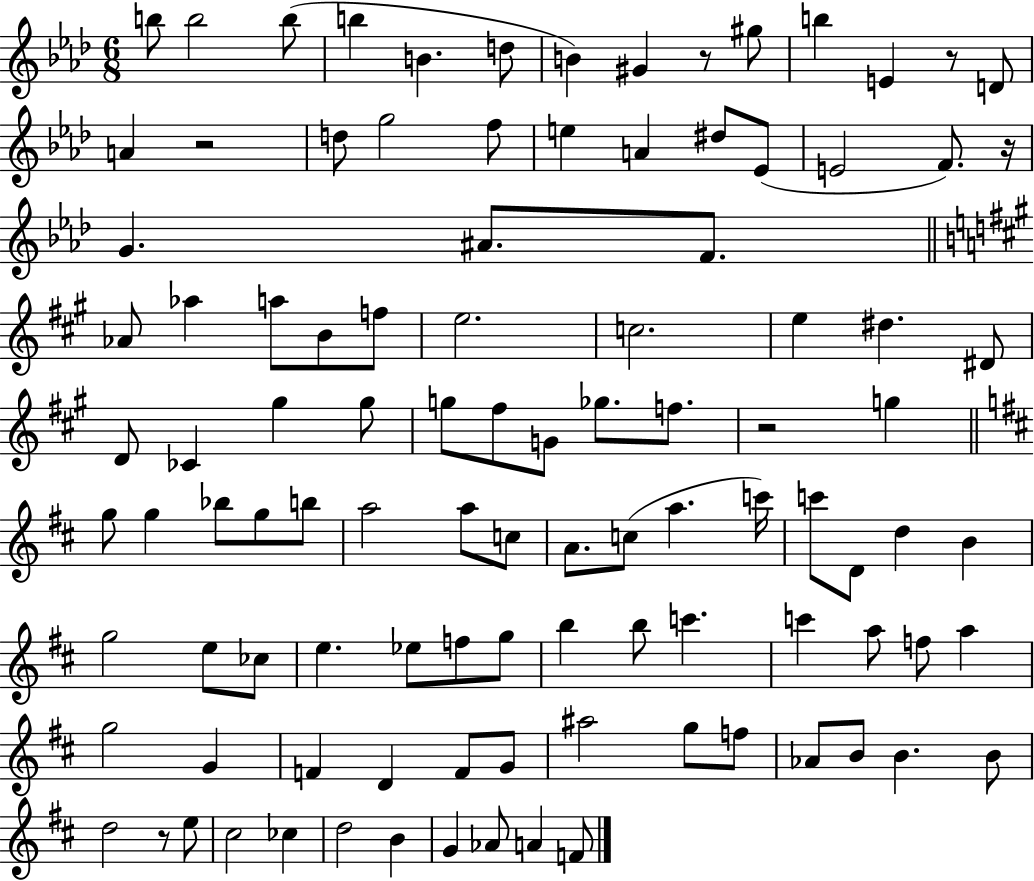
X:1
T:
M:6/8
L:1/8
K:Ab
=b =b4 (=b | =b2 =B3 =d | =B2) ^G2 z ^g | =b2 =E2 z =D |
=A2 z4 | =d g4 f | =e2 =A2 ^d (_E | =E4 F3/2) z/2 |
G3 ^A3/2 F3/2 ||
K:A
_A _a2 =a B =f | e6 | =c6 | e2 ^d3 ^D |
D _C2 g2 g | =g f =G _g3/2 =f3/2 | z4 =g2 ||
K:Bm
g g2 _b g =b | a4 a =c | A3/2 (=c a3 =c'/2) | =c' D d2 B2 |
g4 e _c | e3 _e =f g | b2 b =c'3 | =c'2 a =f a2 |
g4 G2 | =F2 D2 =F G | ^a4 g =f | _A B B3 B |
d4 z e | c4 _c2 | d4 B2 | G2 _A =A2 =F |]